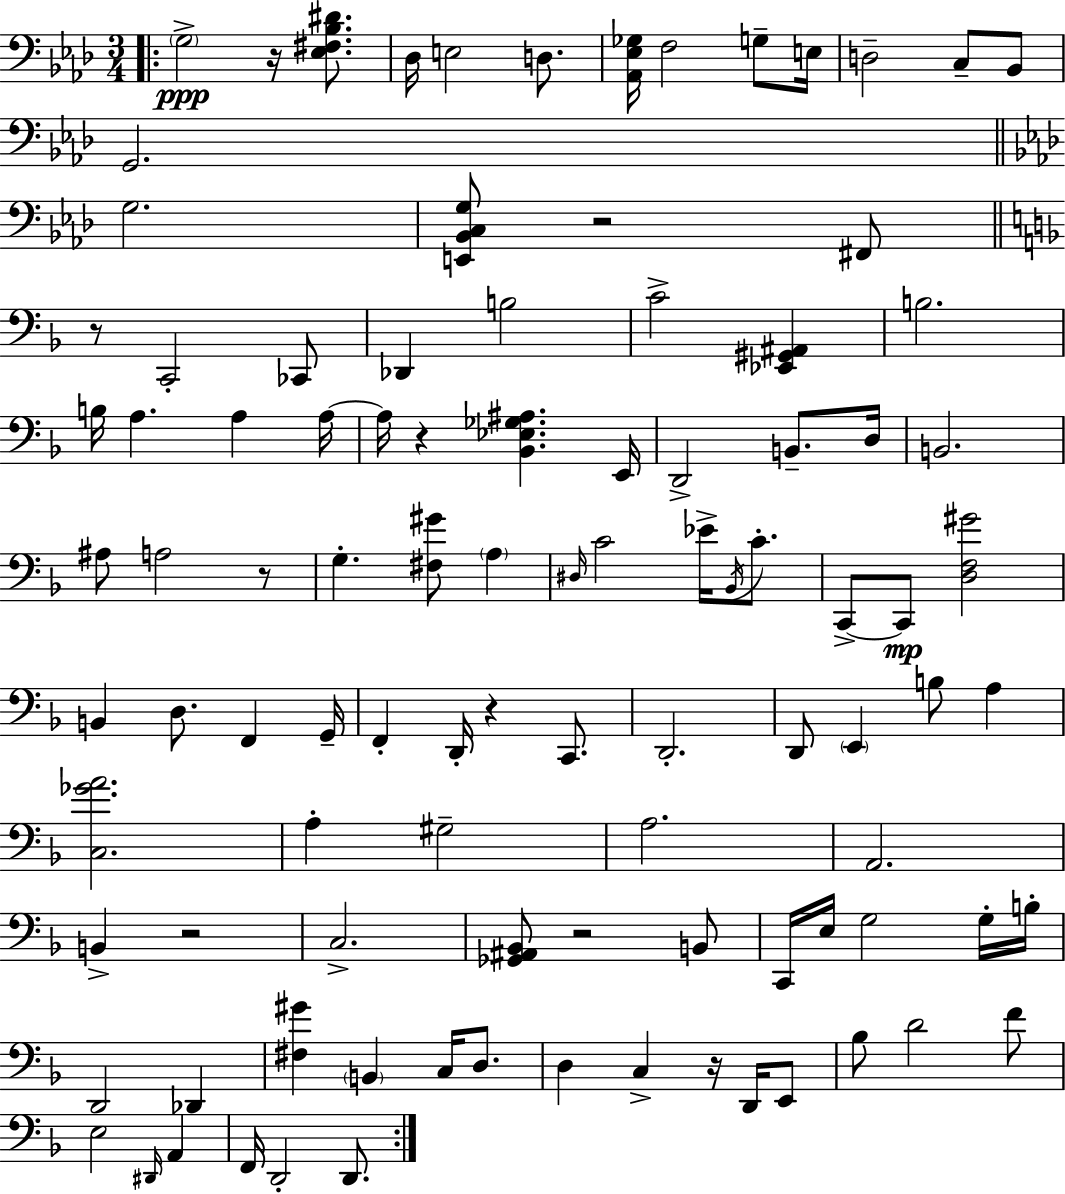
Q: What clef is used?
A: bass